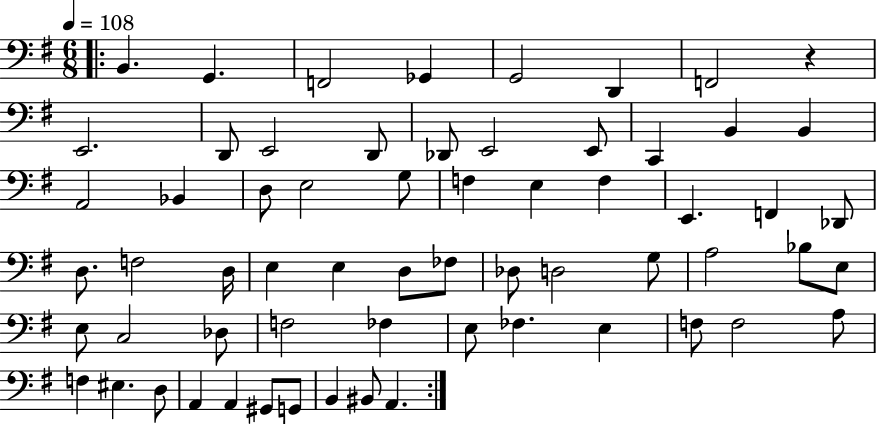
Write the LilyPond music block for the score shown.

{
  \clef bass
  \numericTimeSignature
  \time 6/8
  \key g \major
  \tempo 4 = 108
  \repeat volta 2 { \bar ".|:" b,4. g,4. | f,2 ges,4 | g,2 d,4 | f,2 r4 | \break e,2. | d,8 e,2 d,8 | des,8 e,2 e,8 | c,4 b,4 b,4 | \break a,2 bes,4 | d8 e2 g8 | f4 e4 f4 | e,4. f,4 des,8 | \break d8. f2 d16 | e4 e4 d8 fes8 | des8 d2 g8 | a2 bes8 e8 | \break e8 c2 des8 | f2 fes4 | e8 fes4. e4 | f8 f2 a8 | \break f4 eis4. d8 | a,4 a,4 gis,8 g,8 | b,4 bis,8 a,4. | }
}